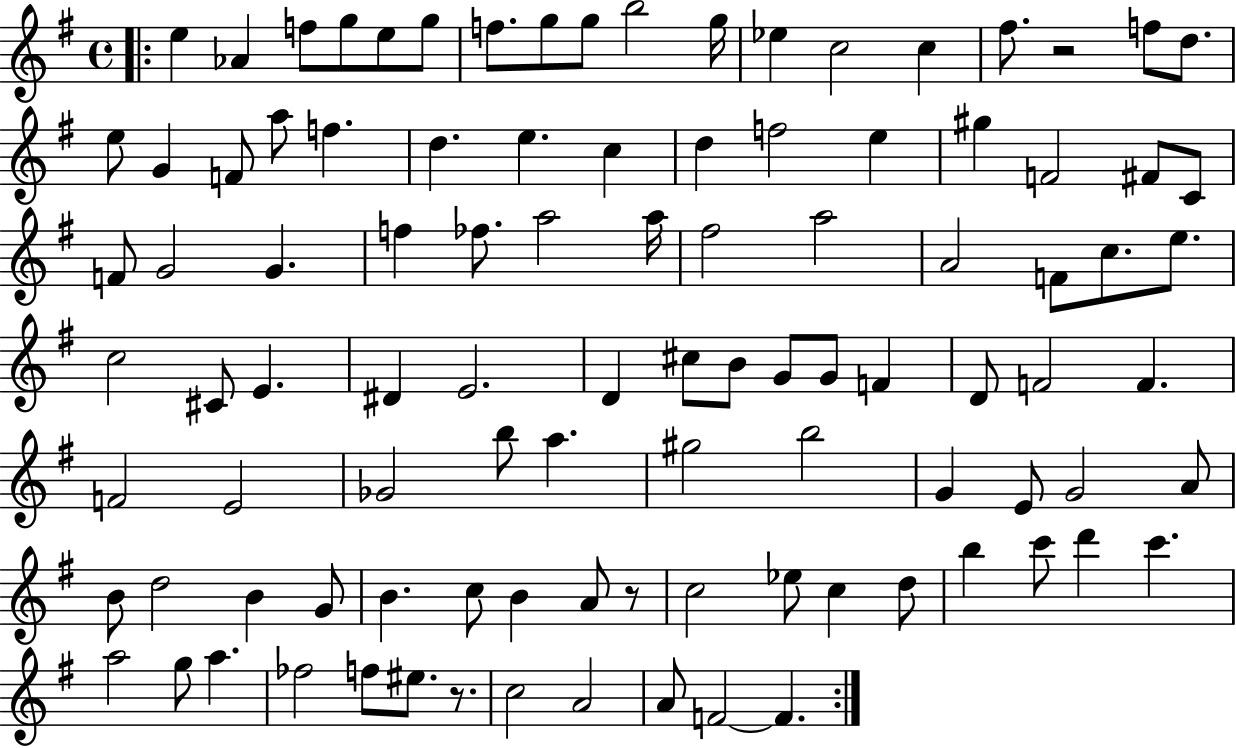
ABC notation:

X:1
T:
M:C
L:1/8
K:G
|: e2 _A2 =f g e g | =f3/2 g g b4 g/2 | _e2 c4 c2 | f3/2 z4 =f d3/2 |
e G2 =F a =f3 | d3 e3 c2 | d2 =f4 e2 | ^g2 =F4 ^F C |
=F G4 G3 | =f2 _f3/2 a4 a/2 | f4 a4 | A4 =F c3/2 e3/2 |
c4 ^C E3 | ^D2 E6 | D2 ^c B G G =F2 | D =F4 =F3 |
=F4 E4 | _G4 b a3 | ^g4 b4 | G2 E G4 A |
B d4 B2 G | B3 c B2 A z | c4 _e c2 d | b2 c' d'2 c'3 |
a4 g a3 | _f4 =f ^e3/2 z3/2 | c4 A4 | A =F4- =F3 :|